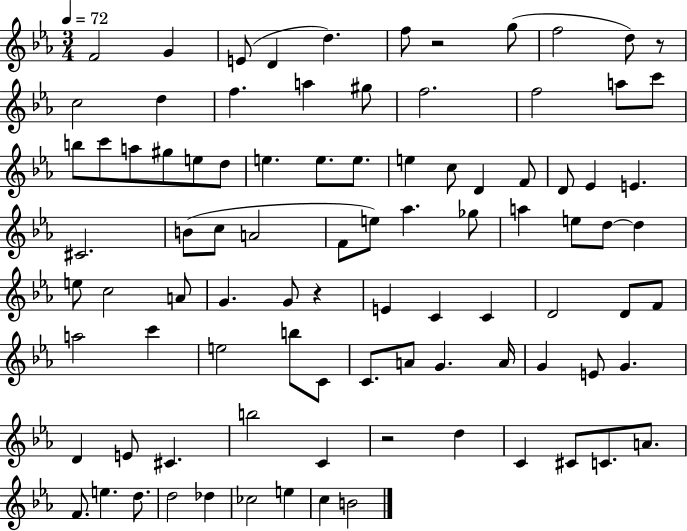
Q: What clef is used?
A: treble